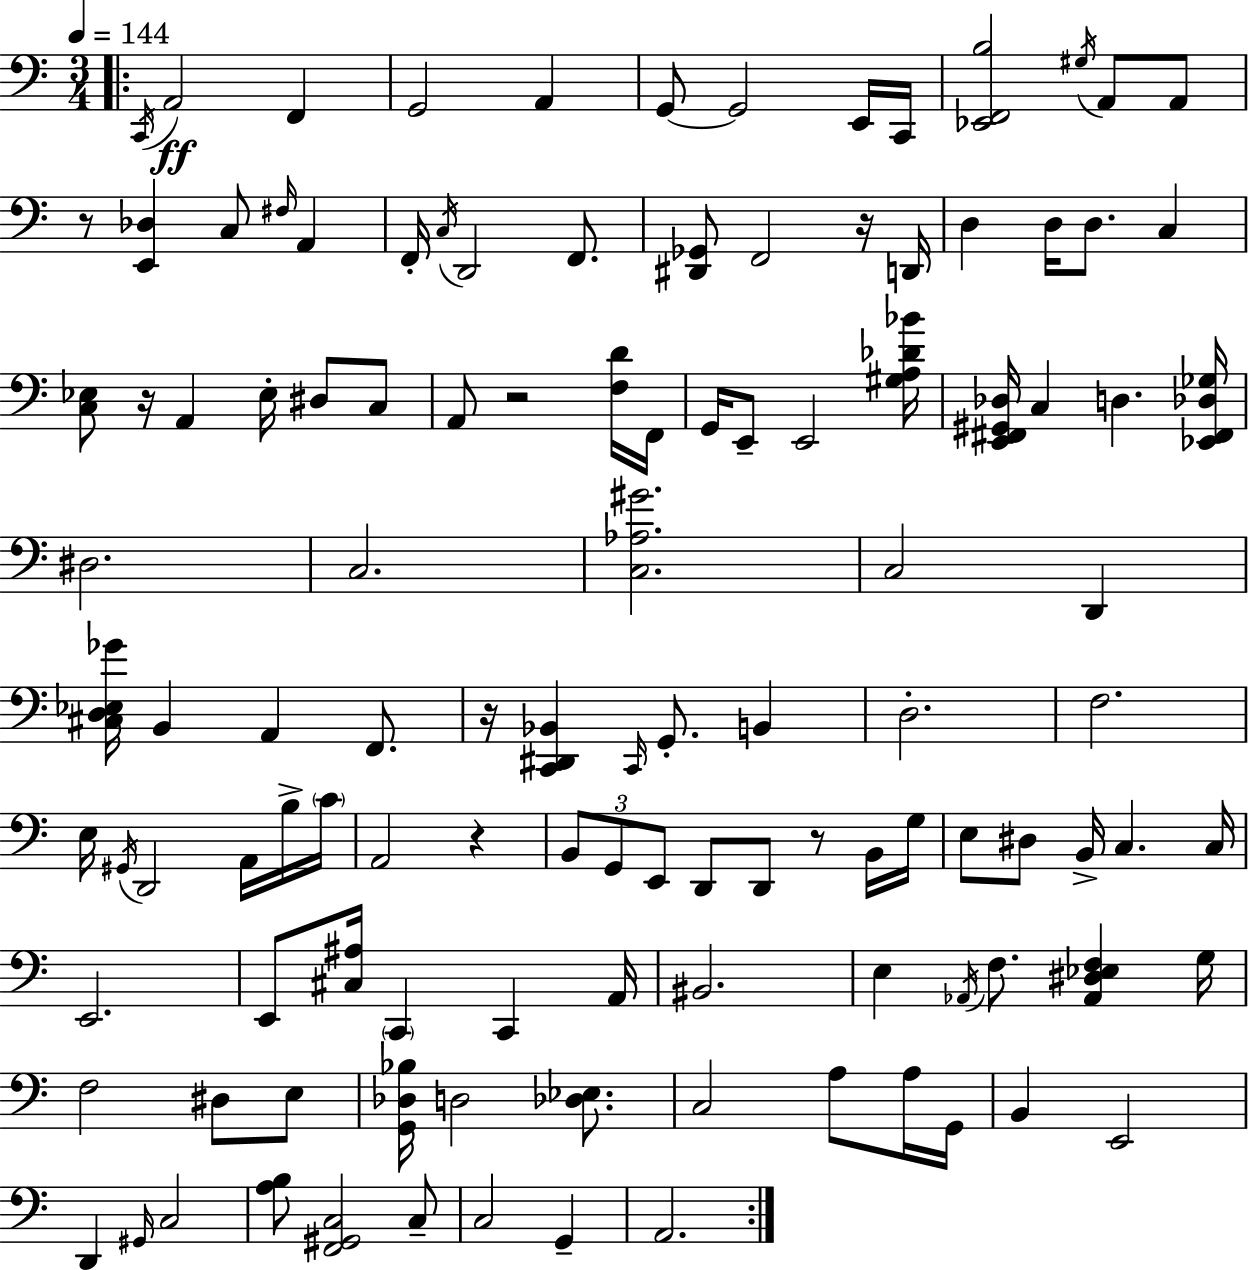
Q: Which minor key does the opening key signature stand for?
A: A minor